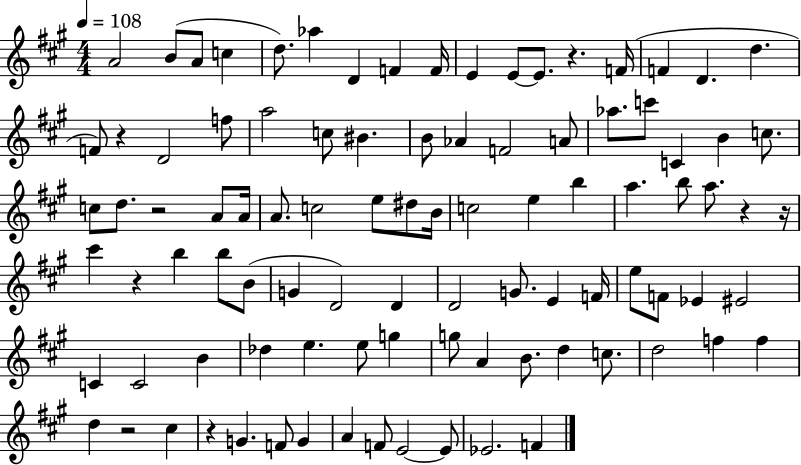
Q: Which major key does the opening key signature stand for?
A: A major